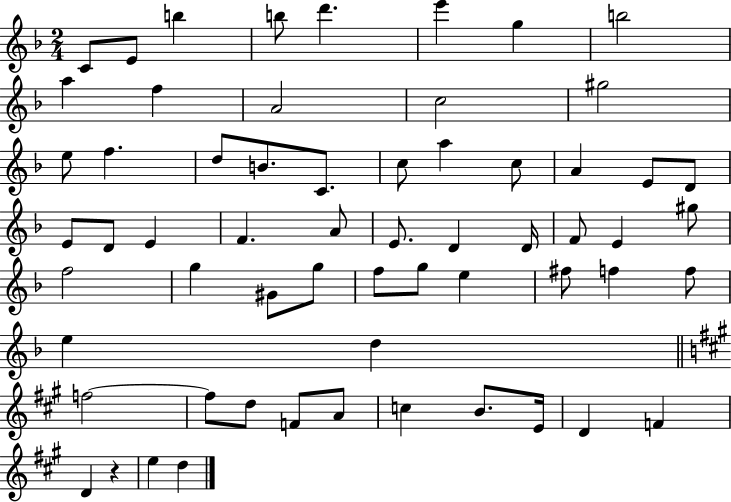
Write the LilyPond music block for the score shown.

{
  \clef treble
  \numericTimeSignature
  \time 2/4
  \key f \major
  c'8 e'8 b''4 | b''8 d'''4. | e'''4 g''4 | b''2 | \break a''4 f''4 | a'2 | c''2 | gis''2 | \break e''8 f''4. | d''8 b'8. c'8. | c''8 a''4 c''8 | a'4 e'8 d'8 | \break e'8 d'8 e'4 | f'4. a'8 | e'8. d'4 d'16 | f'8 e'4 gis''8 | \break f''2 | g''4 gis'8 g''8 | f''8 g''8 e''4 | fis''8 f''4 f''8 | \break e''4 d''4 | \bar "||" \break \key a \major f''2~ | f''8 d''8 f'8 a'8 | c''4 b'8. e'16 | d'4 f'4 | \break d'4 r4 | e''4 d''4 | \bar "|."
}